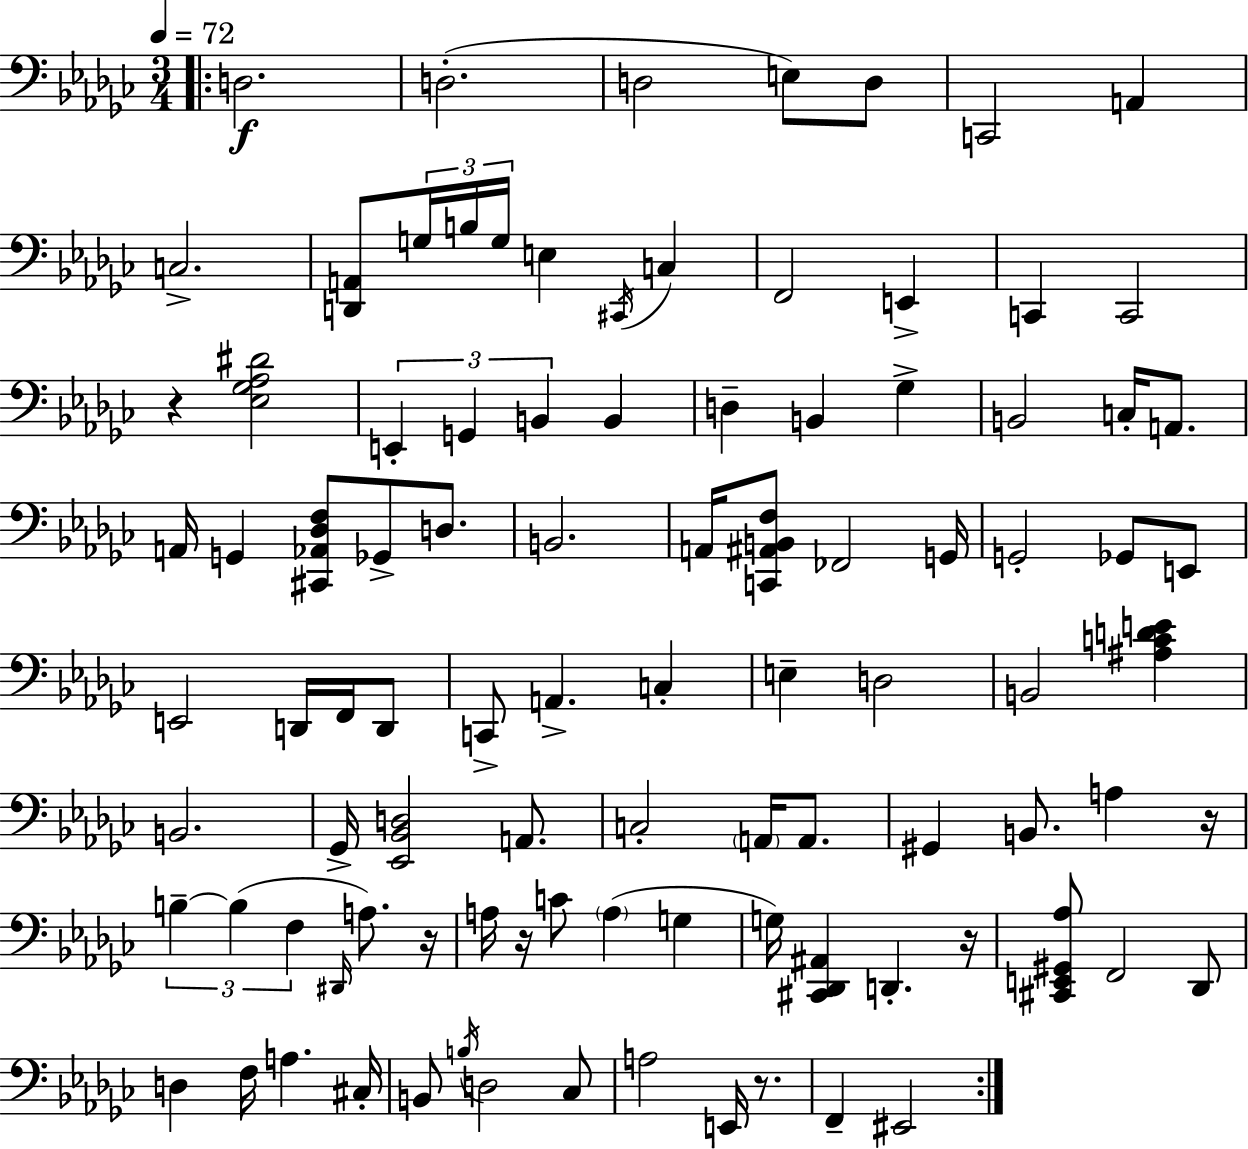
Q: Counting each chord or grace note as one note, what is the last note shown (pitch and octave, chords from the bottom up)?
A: E#2